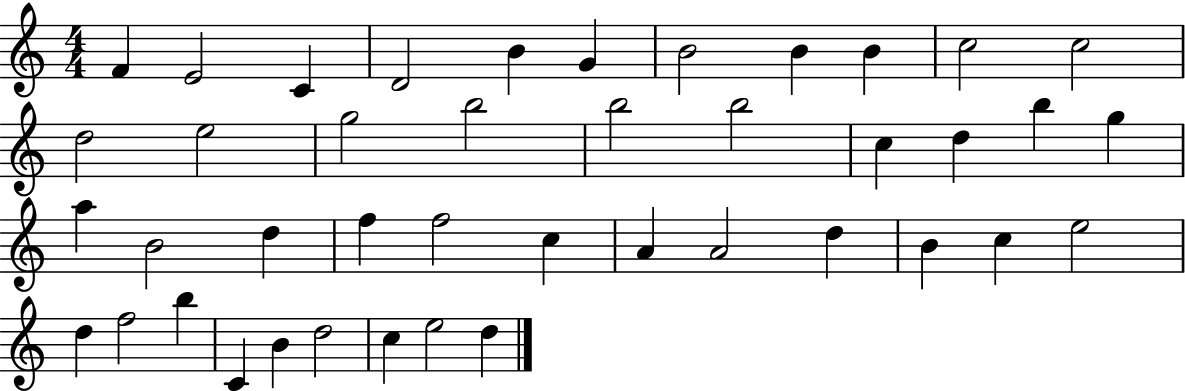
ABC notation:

X:1
T:
M:4/4
L:1/8
K:C
F2 E4 C2 | D4 B2 G2 | B4 B2 B2 | c4 c4 |
d4 e4 | g4 b4 | b4 b4 | c2 d2 b2 g2 |
a2 B4 d2 | f2 f4 c2 | A2 A4 d2 | B2 c2 e4 |
d2 f4 b2 | C2 B2 d4 | c2 e4 d2 |]